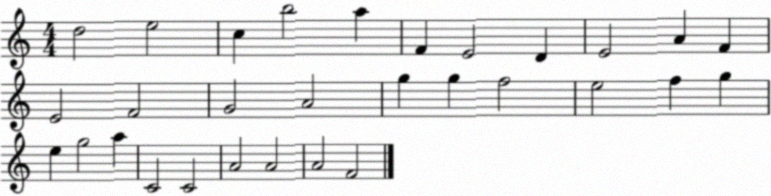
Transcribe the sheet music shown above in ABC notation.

X:1
T:
M:4/4
L:1/8
K:C
d4 e4 | c2 b4 a2 | F2 E4 D2 | E4 A2 F2 |
E4 F4 | G4 A4 | g2 g2 f4 | e4 f2 g2 |
e2 g4 a2 | C4 C4 | A4 A4 | A4 F4 |]